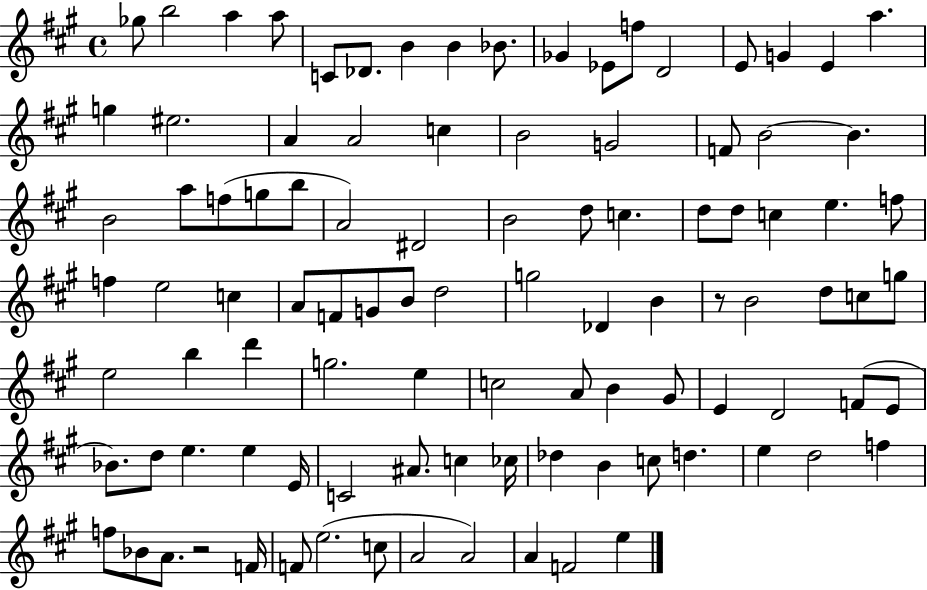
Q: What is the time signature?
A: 4/4